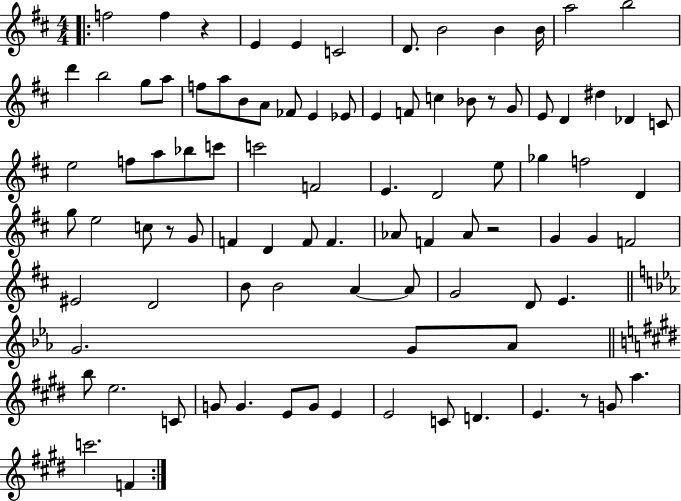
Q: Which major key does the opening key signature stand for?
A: D major